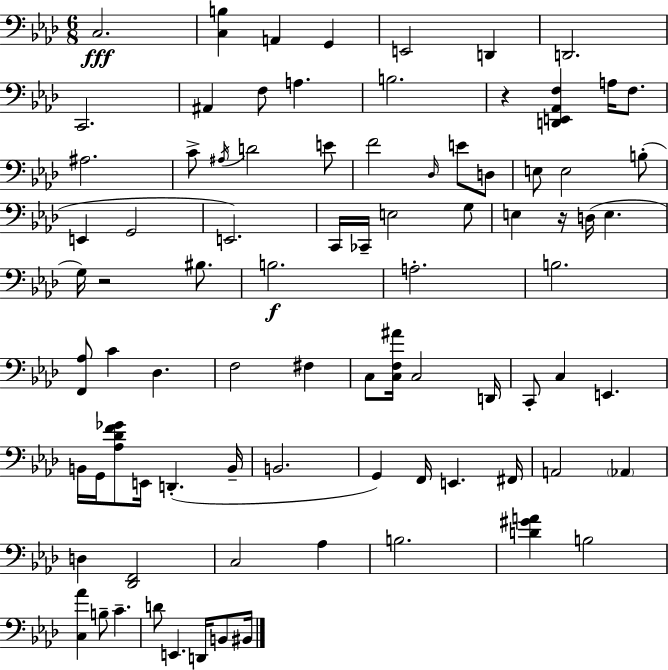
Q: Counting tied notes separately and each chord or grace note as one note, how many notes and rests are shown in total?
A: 85